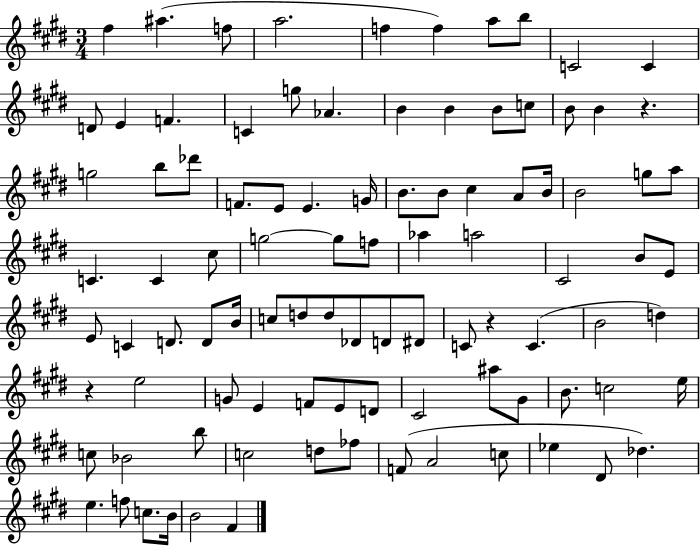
{
  \clef treble
  \numericTimeSignature
  \time 3/4
  \key e \major
  fis''4 ais''4.( f''8 | a''2. | f''4 f''4) a''8 b''8 | c'2 c'4 | \break d'8 e'4 f'4. | c'4 g''8 aes'4. | b'4 b'4 b'8 c''8 | b'8 b'4 r4. | \break g''2 b''8 des'''8 | f'8. e'8 e'4. g'16 | b'8. b'8 cis''4 a'8 b'16 | b'2 g''8 a''8 | \break c'4. c'4 cis''8 | g''2~ g''8 f''8 | aes''4 a''2 | cis'2 b'8 e'8 | \break e'8 c'4 d'8. d'8 b'16 | c''8 d''8 d''8 des'8 d'8 dis'8 | c'8 r4 c'4.( | b'2 d''4) | \break r4 e''2 | g'8 e'4 f'8 e'8 d'8 | cis'2 ais''8 gis'8 | b'8. c''2 e''16 | \break c''8 bes'2 b''8 | c''2 d''8 fes''8 | f'8( a'2 c''8 | ees''4 dis'8 des''4.) | \break e''4. f''8 c''8. b'16 | b'2 fis'4 | \bar "|."
}